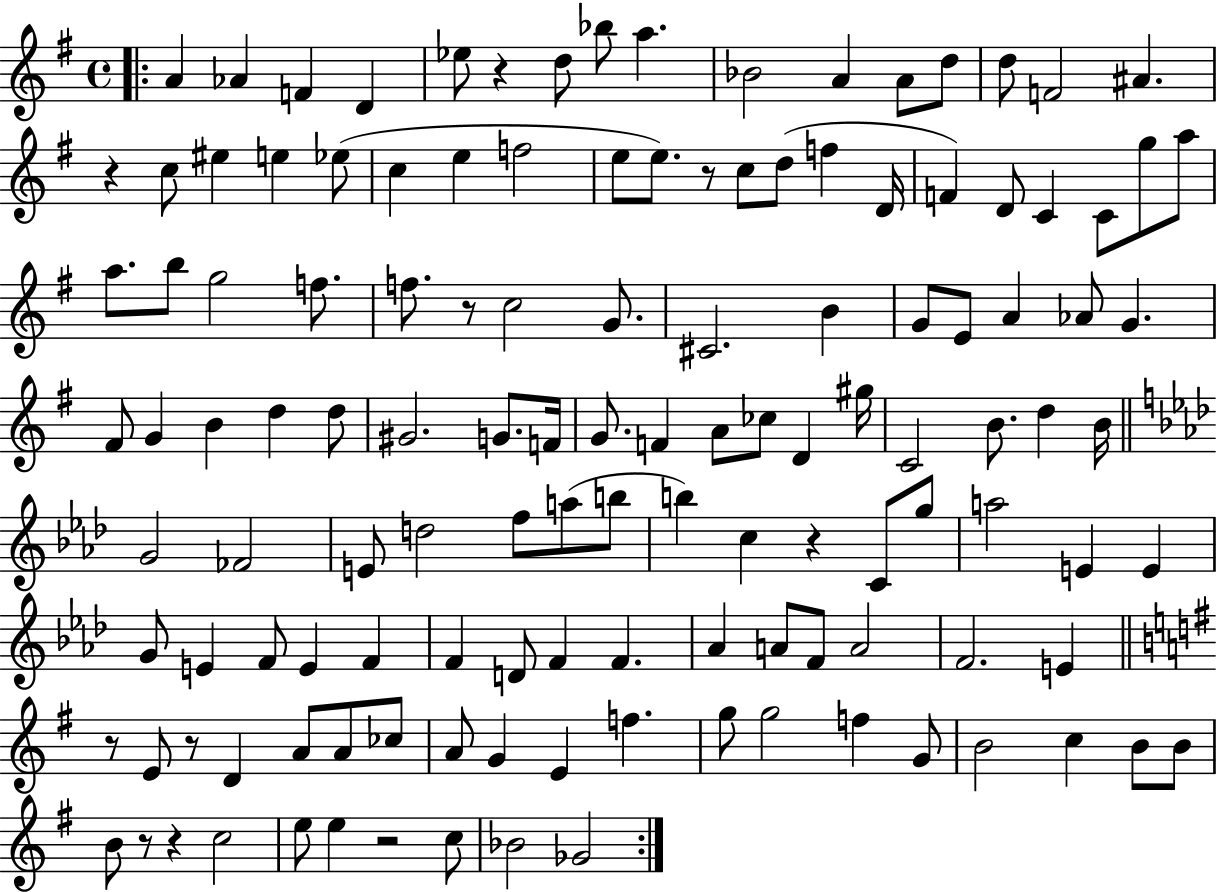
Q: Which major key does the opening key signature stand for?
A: G major